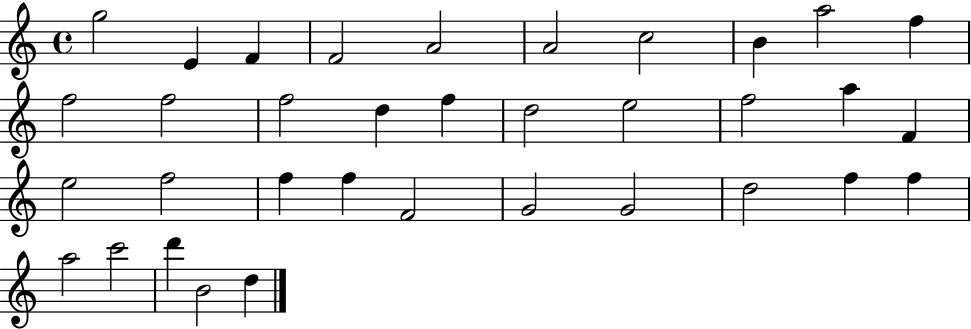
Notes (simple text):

G5/h E4/q F4/q F4/h A4/h A4/h C5/h B4/q A5/h F5/q F5/h F5/h F5/h D5/q F5/q D5/h E5/h F5/h A5/q F4/q E5/h F5/h F5/q F5/q F4/h G4/h G4/h D5/h F5/q F5/q A5/h C6/h D6/q B4/h D5/q